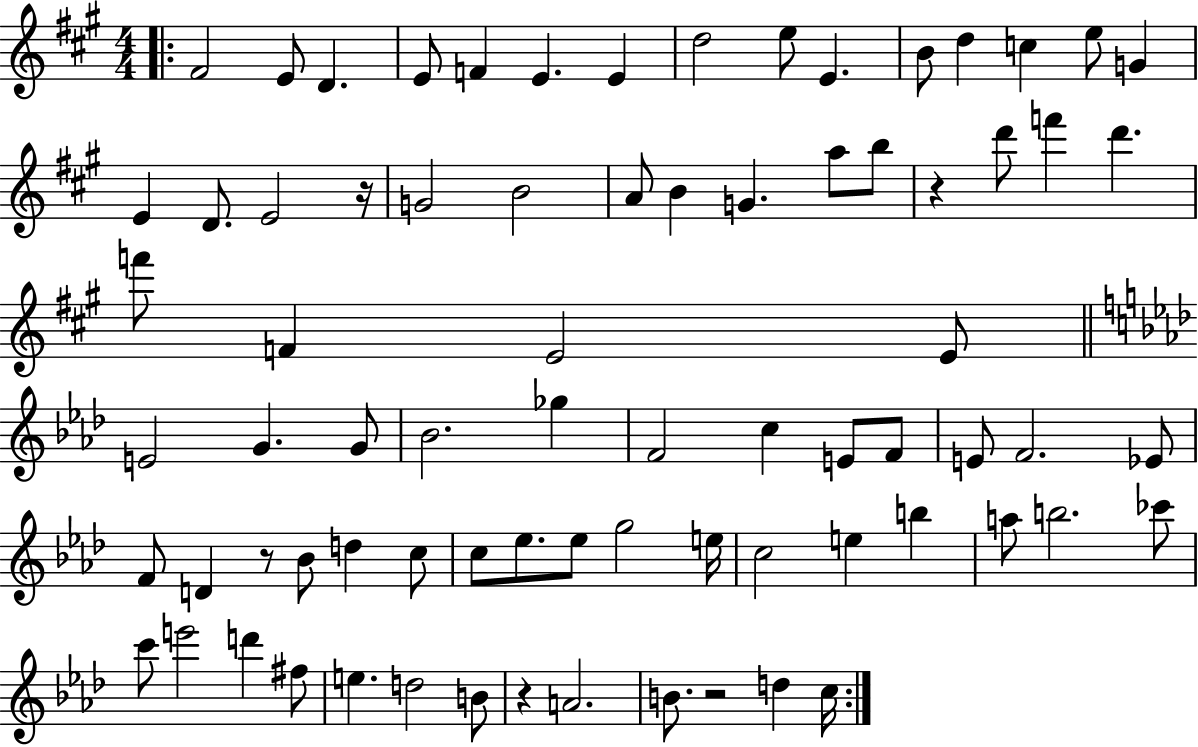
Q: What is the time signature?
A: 4/4